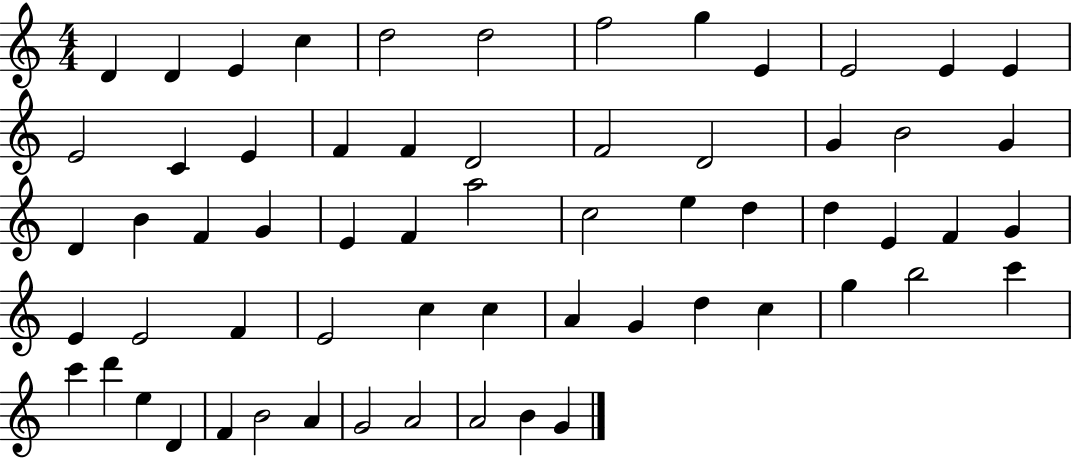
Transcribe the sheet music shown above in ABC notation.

X:1
T:
M:4/4
L:1/8
K:C
D2 D2 E2 c2 | d4 d4 | f4 g2 E2 | E4 E2 E2 |
E4 C2 E2 | F2 F2 D4 | F4 D4 | G2 B4 G2 |
D2 B2 F2 G2 | E2 F2 a4 | c4 e2 d2 | d2 E2 F2 G2 |
E2 E4 F2 | E4 c2 c2 | A2 G2 d2 c2 | g2 b4 c'2 |
c'2 d'2 e2 D2 | F2 B4 A2 | G4 A4 | A4 B2 G2 |]